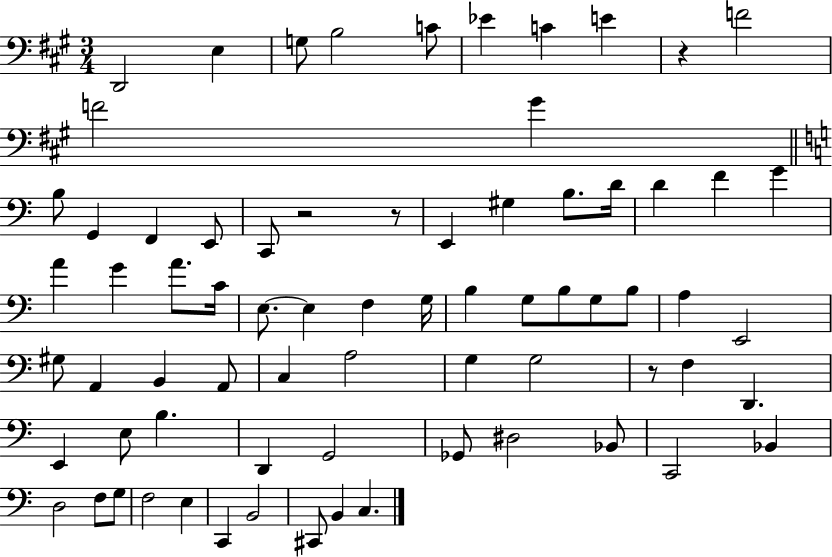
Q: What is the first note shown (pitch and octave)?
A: D2